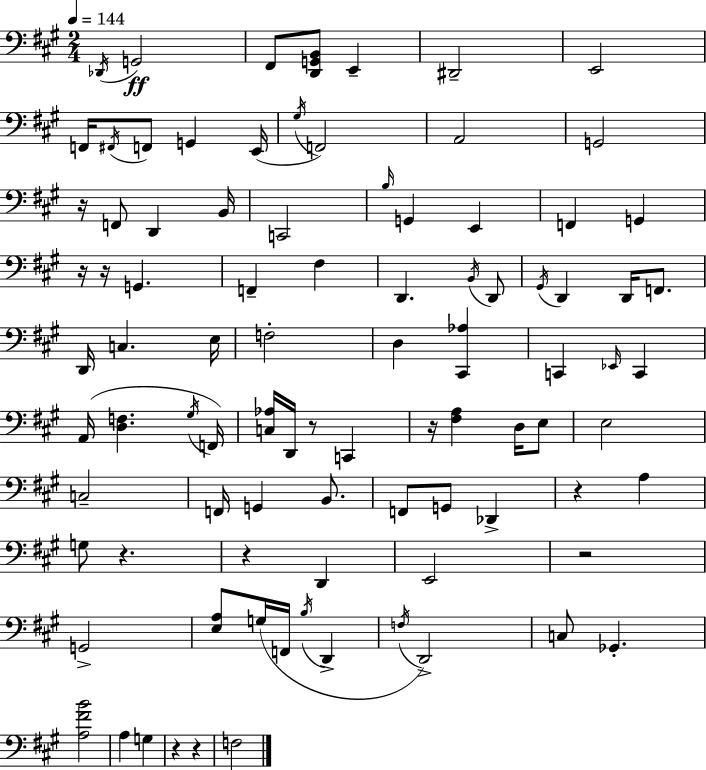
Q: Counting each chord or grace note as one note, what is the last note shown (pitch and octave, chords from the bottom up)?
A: F3